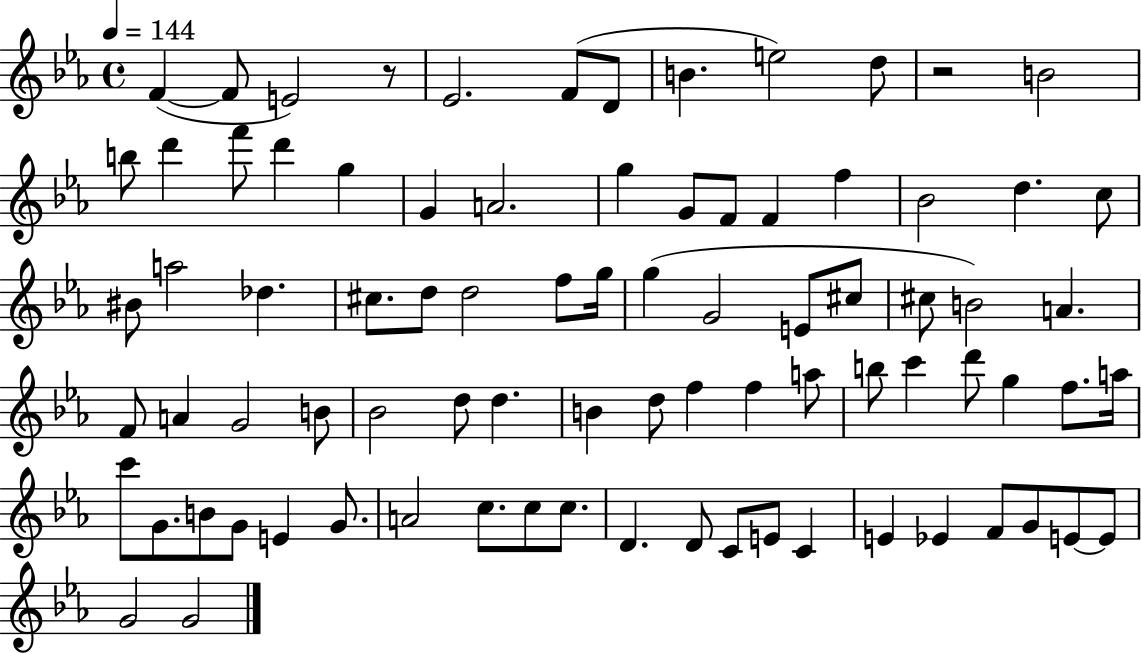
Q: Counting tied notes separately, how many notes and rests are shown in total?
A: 83